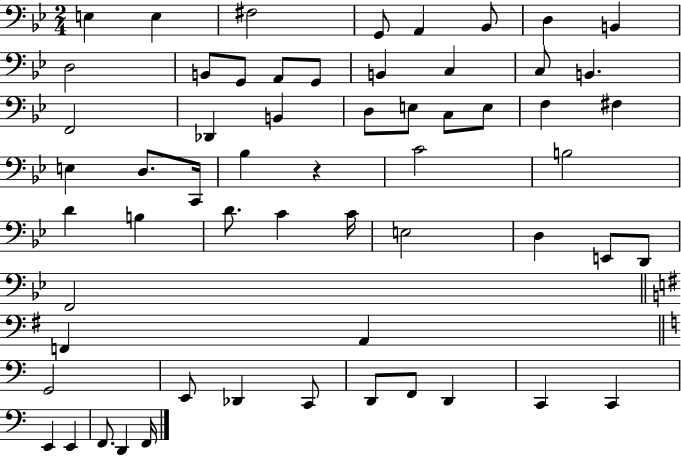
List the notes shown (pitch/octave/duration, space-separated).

E3/q E3/q F#3/h G2/e A2/q Bb2/e D3/q B2/q D3/h B2/e G2/e A2/e G2/e B2/q C3/q C3/e B2/q. F2/h Db2/q B2/q D3/e E3/e C3/e E3/e F3/q F#3/q E3/q D3/e. C2/s Bb3/q R/q C4/h B3/h D4/q B3/q D4/e. C4/q C4/s E3/h D3/q E2/e D2/e F2/h F2/q A2/q G2/h E2/e Db2/q C2/e D2/e F2/e D2/q C2/q C2/q E2/q E2/q F2/e. D2/q F2/s